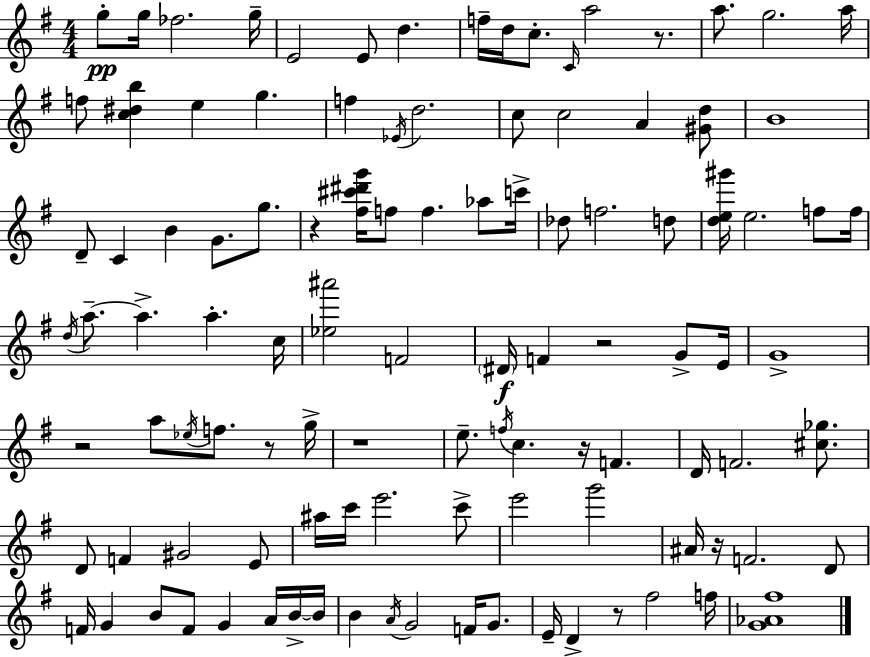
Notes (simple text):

G5/e G5/s Fb5/h. G5/s E4/h E4/e D5/q. F5/s D5/s C5/e. {C4/s} A5/h R/e. A5/e. G5/h. A5/s F5/e [C5,D#5,B5]/q E5/q G5/q. F5/q {Eb4/s} D5/h. C5/e C5/h A4/q [G#4,D5]/e B4/w D4/e C4/q B4/q G4/e. G5/e. R/q [F#5,C#6,D#6,G6]/s F5/e F5/q. Ab5/e C6/s Db5/e F5/h. D5/e [D5,E5,G#6]/s E5/h. F5/e F5/s {D5/s} A5/e. A5/q. A5/q. C5/s [Eb5,A#6]/h F4/h D#4/s F4/q R/h G4/e E4/s G4/w R/h A5/e {Eb5/s} F5/e. R/e G5/s R/w E5/e. {F5/s} C5/q. R/s F4/q. D4/s F4/h. [C#5,Gb5]/e. D4/e F4/q G#4/h E4/e A#5/s C6/s E6/h. C6/e E6/h G6/h A#4/s R/s F4/h. D4/e F4/s G4/q B4/e F4/e G4/q A4/s B4/s B4/s B4/q {A4/s} G4/h F4/s G4/e. E4/s D4/q R/e F#5/h F5/s [G4,Ab4,F#5]/w